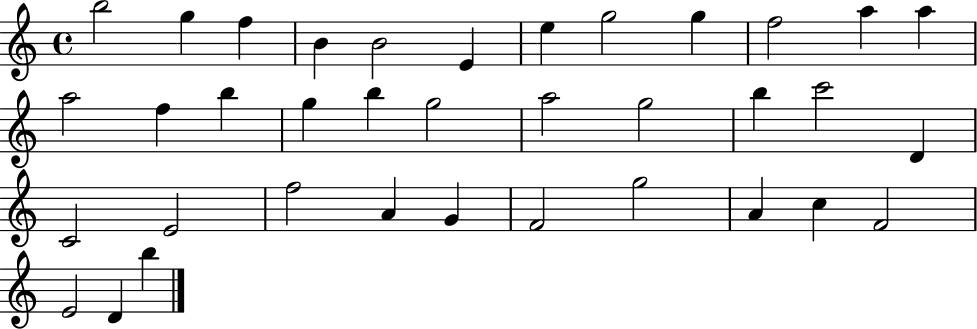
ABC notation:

X:1
T:
M:C
L:1/8
K:C
b4 g2 f2 | B2 B4 E2 | e2 g4 g2 | f4 a2 a2 |
a4 f2 b2 | g2 b2 g4 | a4 g4 | b2 c'4 D2 |
C4 E4 | f4 A2 G2 | F4 g4 | A2 c2 F4 |
E4 D2 b2 |]